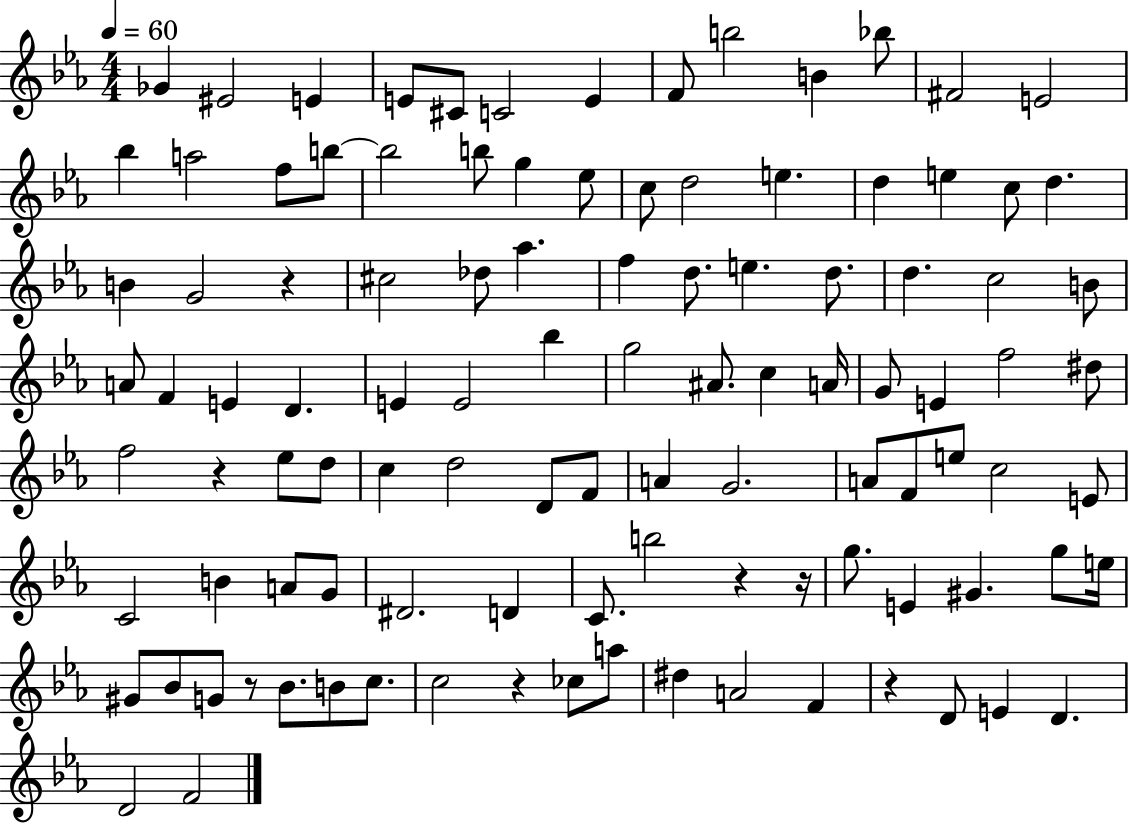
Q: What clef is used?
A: treble